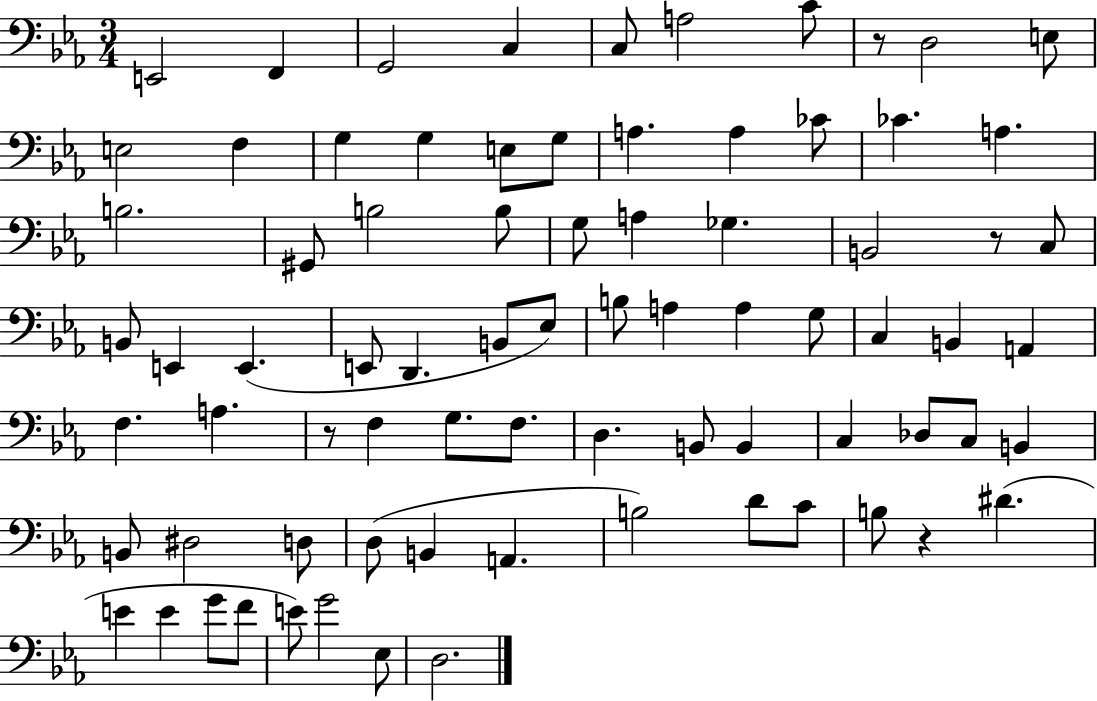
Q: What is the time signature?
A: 3/4